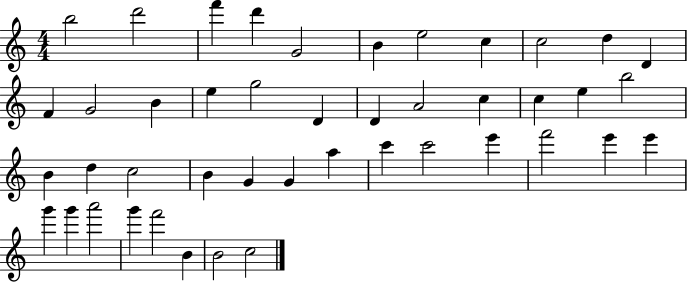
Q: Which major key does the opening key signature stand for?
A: C major